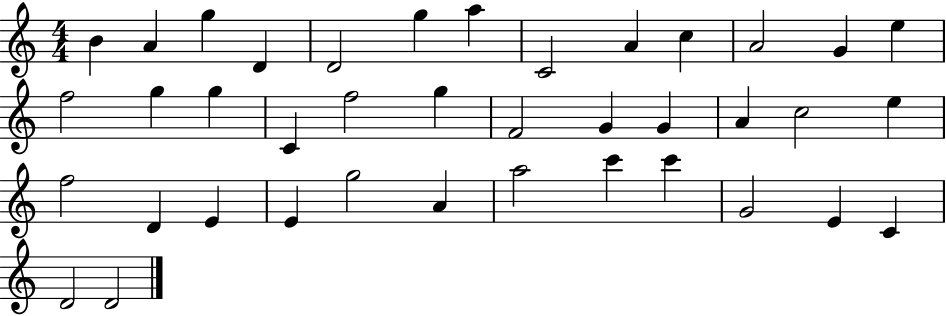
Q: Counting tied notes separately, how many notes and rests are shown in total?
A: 39